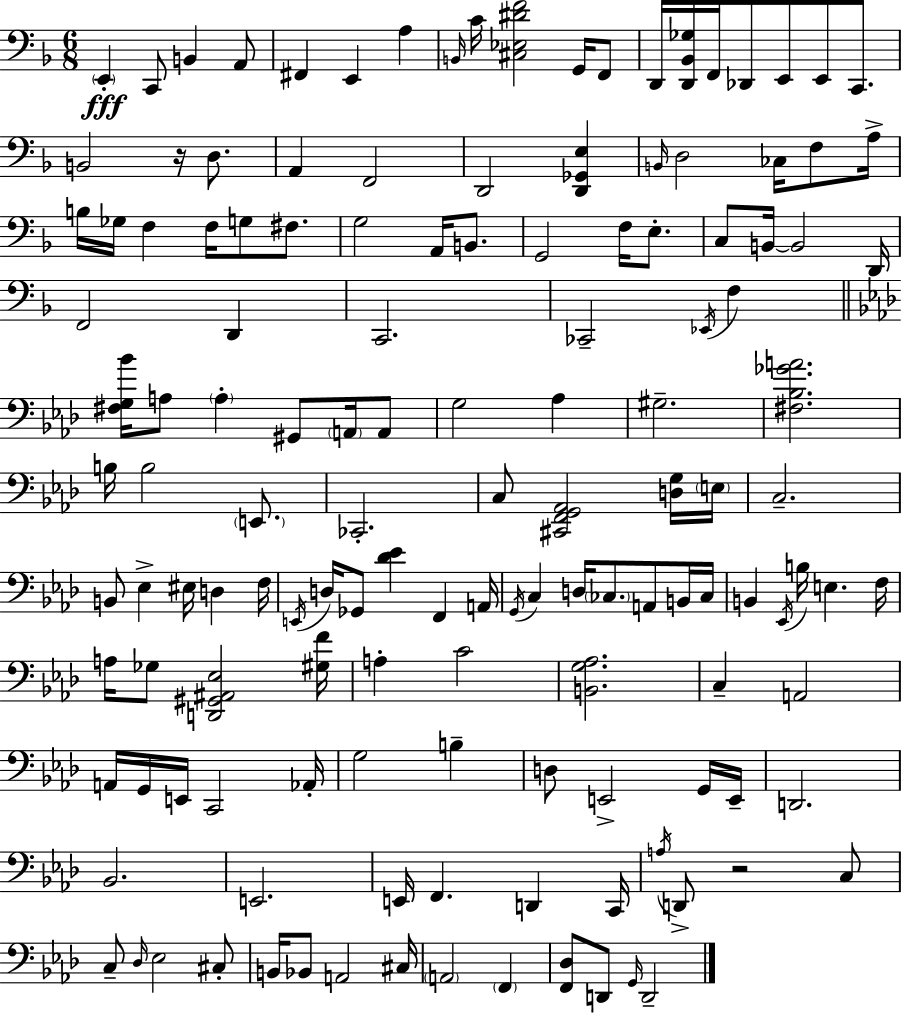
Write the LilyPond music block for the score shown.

{
  \clef bass
  \numericTimeSignature
  \time 6/8
  \key f \major
  \parenthesize e,4-.\fff c,8 b,4 a,8 | fis,4 e,4 a4 | \grace { b,16 } c'16 <cis ees dis' f'>2 g,16 f,8 | d,16 <d, bes, ges>16 f,16 des,8 e,8 e,8 c,8. | \break b,2 r16 d8. | a,4 f,2 | d,2 <d, ges, e>4 | \grace { b,16 } d2 ces16 f8 a16-> | \break b16 ges16 f4 f16 g8 fis8. | g2 a,16 b,8. | g,2 f16 e8.-. | c8 b,16~ b,2 d,16 | \break f,2 d,4 | c,2. | ces,2-- \acciaccatura { ees,16 } f4 | \bar "||" \break \key aes \major <fis g bes'>16 a8 \parenthesize a4-. gis,8 \parenthesize a,16 a,8 | g2 aes4 | gis2.-- | <fis bes ges' a'>2. | \break b16 b2 \parenthesize e,8. | ces,2.-. | c8 <cis, f, g, aes,>2 <d g>16 \parenthesize e16 | c2.-- | \break b,8 ees4-> eis16 d4 f16 | \acciaccatura { e,16 } d16 ges,8 <des' ees'>4 f,4 a,16 | \acciaccatura { g,16 } c4 d16 \parenthesize ces8. a,8 b,16 ces16 | b,4 \acciaccatura { ees,16 } b16 e4. f16 | \break a16 ges8 <d, gis, ais, ees>2 <gis f'>16 | a4-. c'2 | <b, g aes>2. | c4-- a,2 | \break a,16 g,16 e,16 c,2 aes,16-. | g2 b4-- | d8 e,2-> g,16 e,16-- | d,2. | \break bes,2. | e,2. | e,16 f,4. d,4 c,16 | \acciaccatura { a16 } d,8-> r2 c8 | \break c8-- \grace { des16 } ees2 cis8-. | b,16 bes,8 a,2 cis16 | \parenthesize a,2 \parenthesize f,4 | <f, des>8 d,8 \grace { g,16 } d,2-- | \break \bar "|."
}